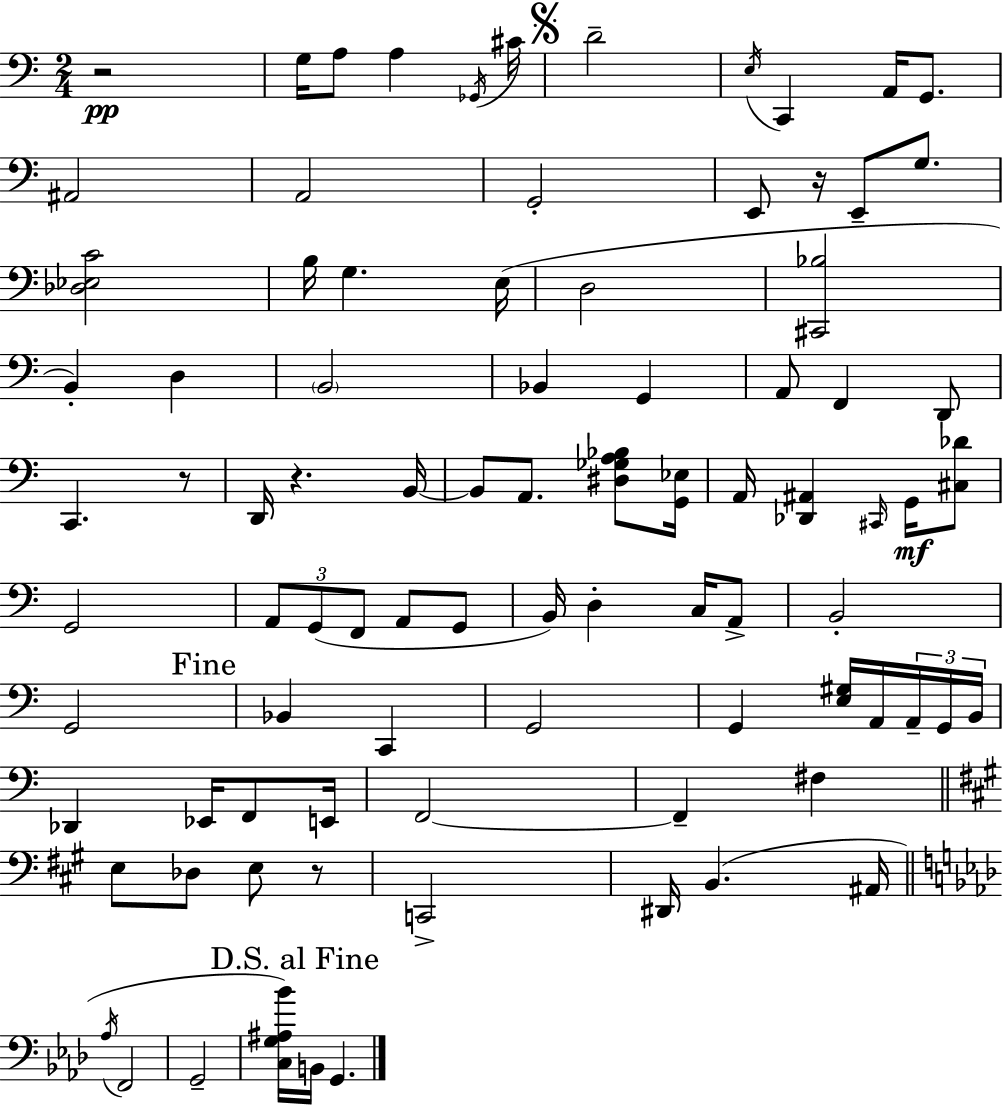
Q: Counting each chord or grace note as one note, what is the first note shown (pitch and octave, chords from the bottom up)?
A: G3